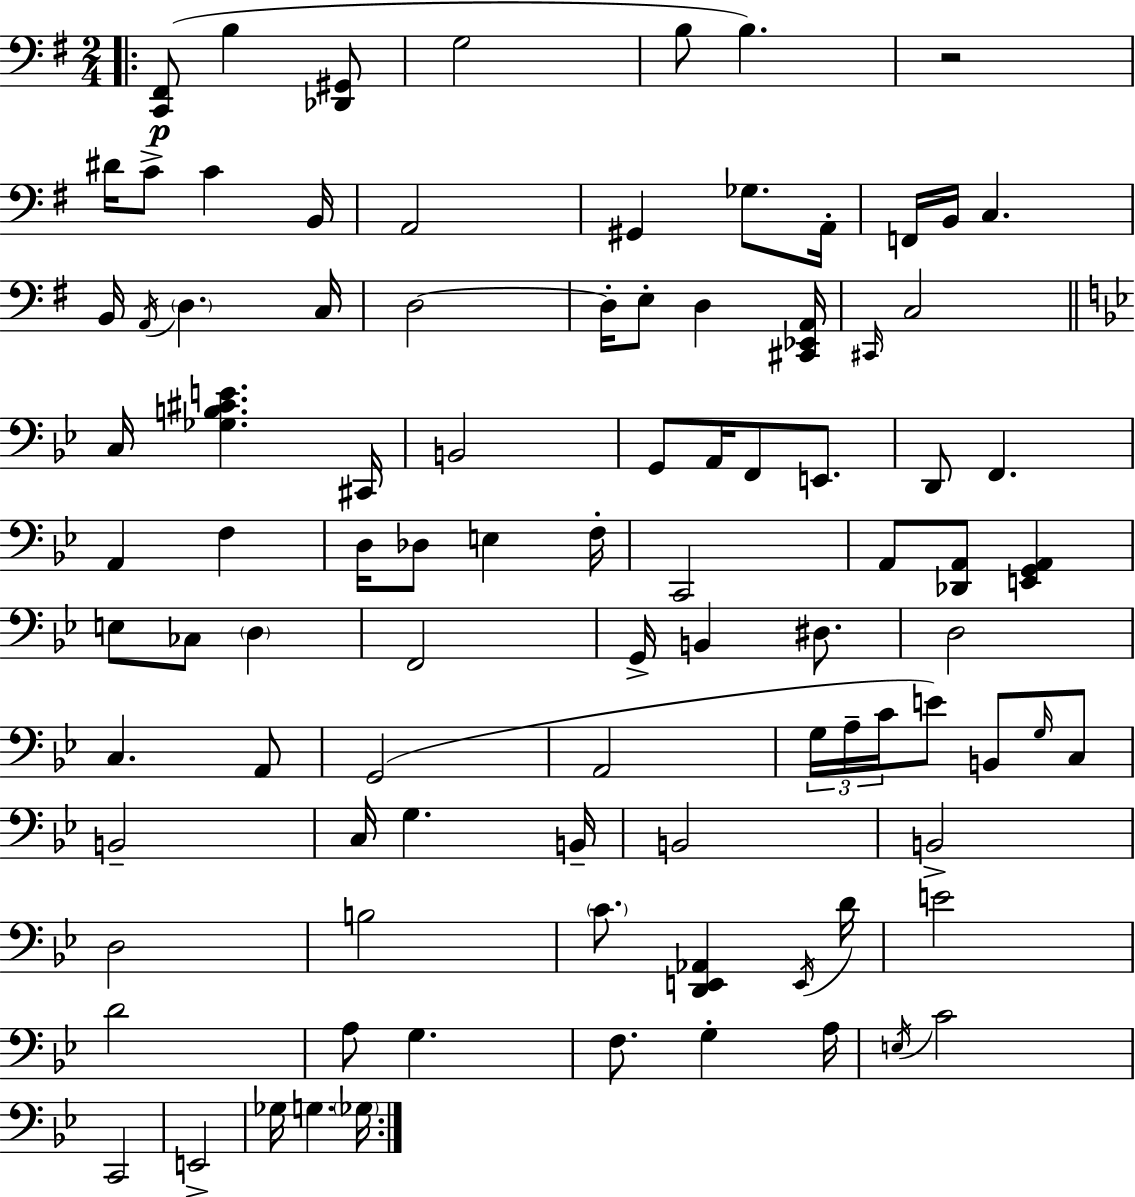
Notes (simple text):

[C2,F#2]/e B3/q [Db2,G#2]/e G3/h B3/e B3/q. R/h D#4/s C4/e C4/q B2/s A2/h G#2/q Gb3/e. A2/s F2/s B2/s C3/q. B2/s {A2/s} D3/q. C3/s D3/h D3/s E3/e D3/q [C#2,Eb2,A2]/s {C#2/s} C3/h C3/s [Gb3,B3,C#4,E4]/q. C#2/s B2/h G2/e A2/s F2/e E2/e. D2/e F2/q. A2/q F3/q D3/s Db3/e E3/q F3/s C2/h A2/e [Db2,A2]/e [E2,G2,A2]/q E3/e Cb3/e D3/q F2/h G2/s B2/q D#3/e. D3/h C3/q. A2/e G2/h A2/h 3(G3/s A3/s C4/s) E4/e B2/e {G3/s} C3/e B2/h C3/s G3/q. B2/s B2/h B2/h D3/h B3/h C4/e. [D2,E2,Ab2]/q {E2/s} D4/s E4/h D4/h A3/e G3/q. F3/e. G3/q A3/s {E3/s} C4/h C2/h E2/h Gb3/s G3/q. Gb3/s